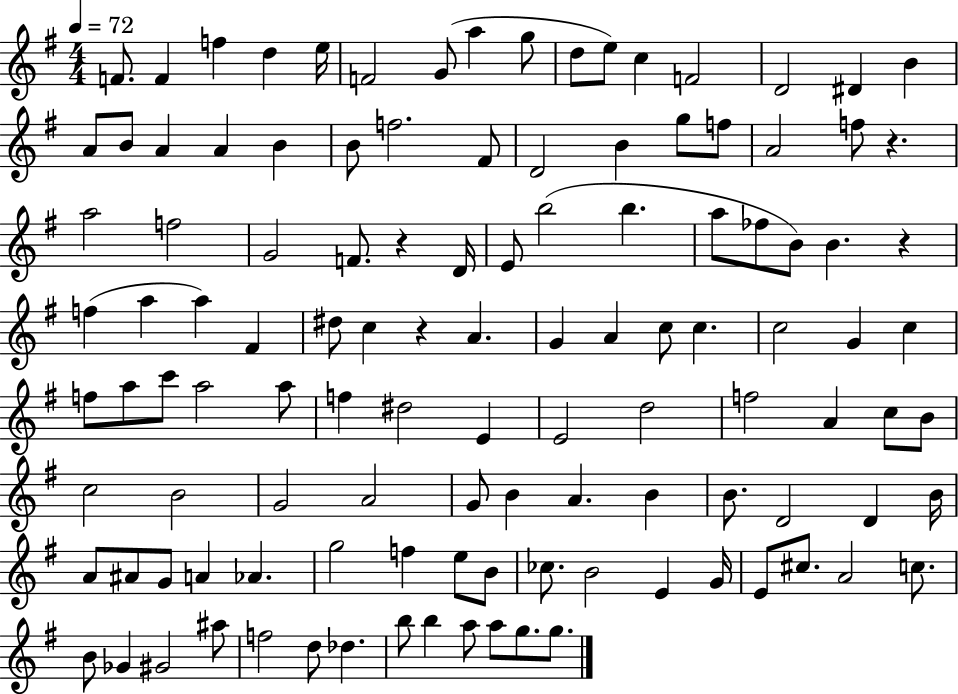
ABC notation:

X:1
T:
M:4/4
L:1/8
Q:1/4=72
K:G
=F3/2 =F2 =f2 d2 e/2 | =F4 (G a2 g | d e) c2 =F4 | D4 ^D2 B2 |
A B A2 A2 B2 | B =f6 ^F | D4 B2 g =f | A4 =f z3 |
a4 =f4 | G4 =F3/2 z2 D/2 | E (b4 b3 | a _f B) B3 z2 |
(=f2 a2 a2) ^F2 | ^d c2 z2 A3 | G2 A2 c c3 | c4 G2 c2 |
=f a c' a4 a | =f2 ^d4 E2 | E4 d4 | =f4 A2 c B |
c4 B4 | G4 A4 | G B2 A3 B2 | B3/2 D4 D2 B/2 |
A ^A G =A2 _A3 | g4 =f2 e B | _c3/2 B4 E2 G/2 | E ^c3/2 A4 =c3/2 |
B _G2 ^G4 ^a | =f4 d _d3 | b b2 a a g3/2 g3/2 |]